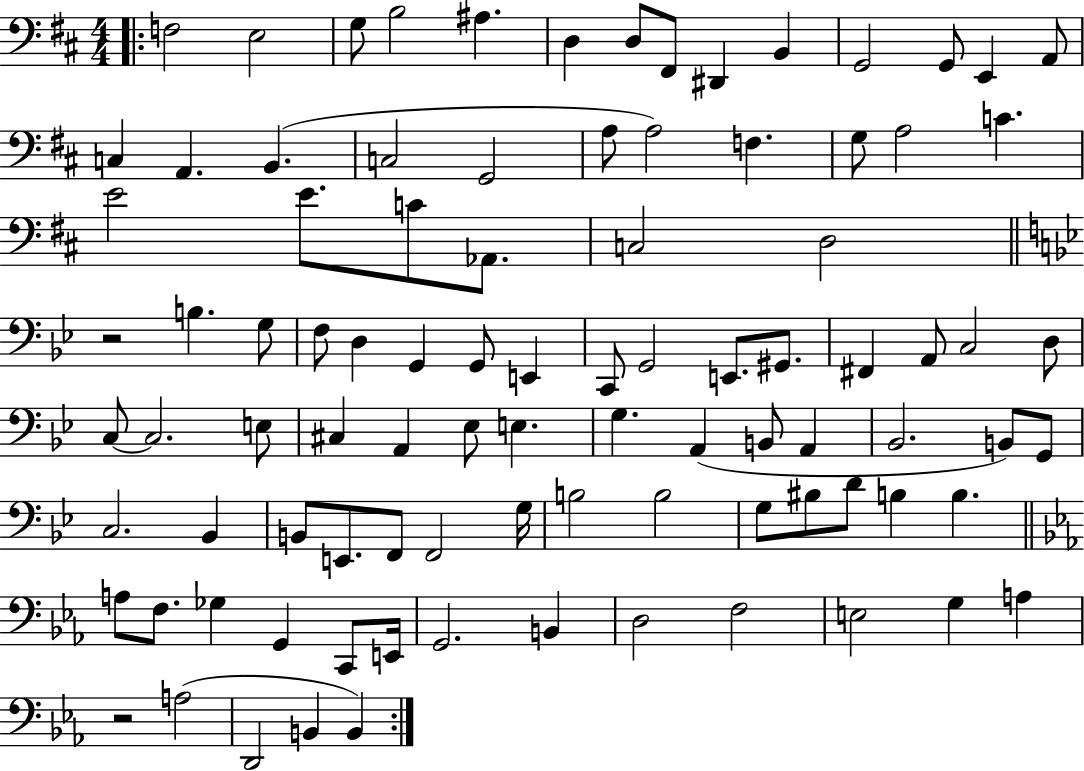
F3/h E3/h G3/e B3/h A#3/q. D3/q D3/e F#2/e D#2/q B2/q G2/h G2/e E2/q A2/e C3/q A2/q. B2/q. C3/h G2/h A3/e A3/h F3/q. G3/e A3/h C4/q. E4/h E4/e. C4/e Ab2/e. C3/h D3/h R/h B3/q. G3/e F3/e D3/q G2/q G2/e E2/q C2/e G2/h E2/e. G#2/e. F#2/q A2/e C3/h D3/e C3/e C3/h. E3/e C#3/q A2/q Eb3/e E3/q. G3/q. A2/q B2/e A2/q Bb2/h. B2/e G2/e C3/h. Bb2/q B2/e E2/e. F2/e F2/h G3/s B3/h B3/h G3/e B#3/e D4/e B3/q B3/q. A3/e F3/e. Gb3/q G2/q C2/e E2/s G2/h. B2/q D3/h F3/h E3/h G3/q A3/q R/h A3/h D2/h B2/q B2/q